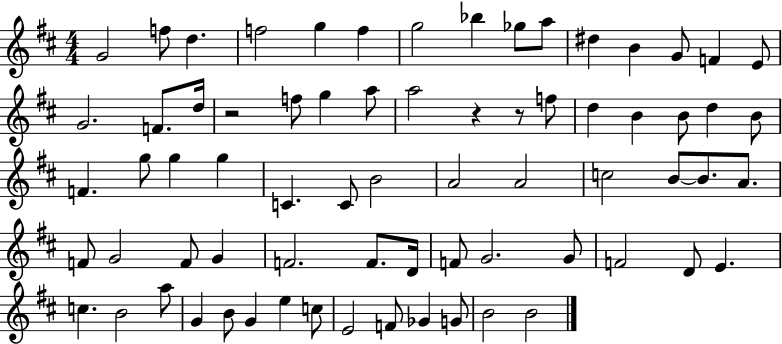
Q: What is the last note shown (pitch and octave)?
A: B4